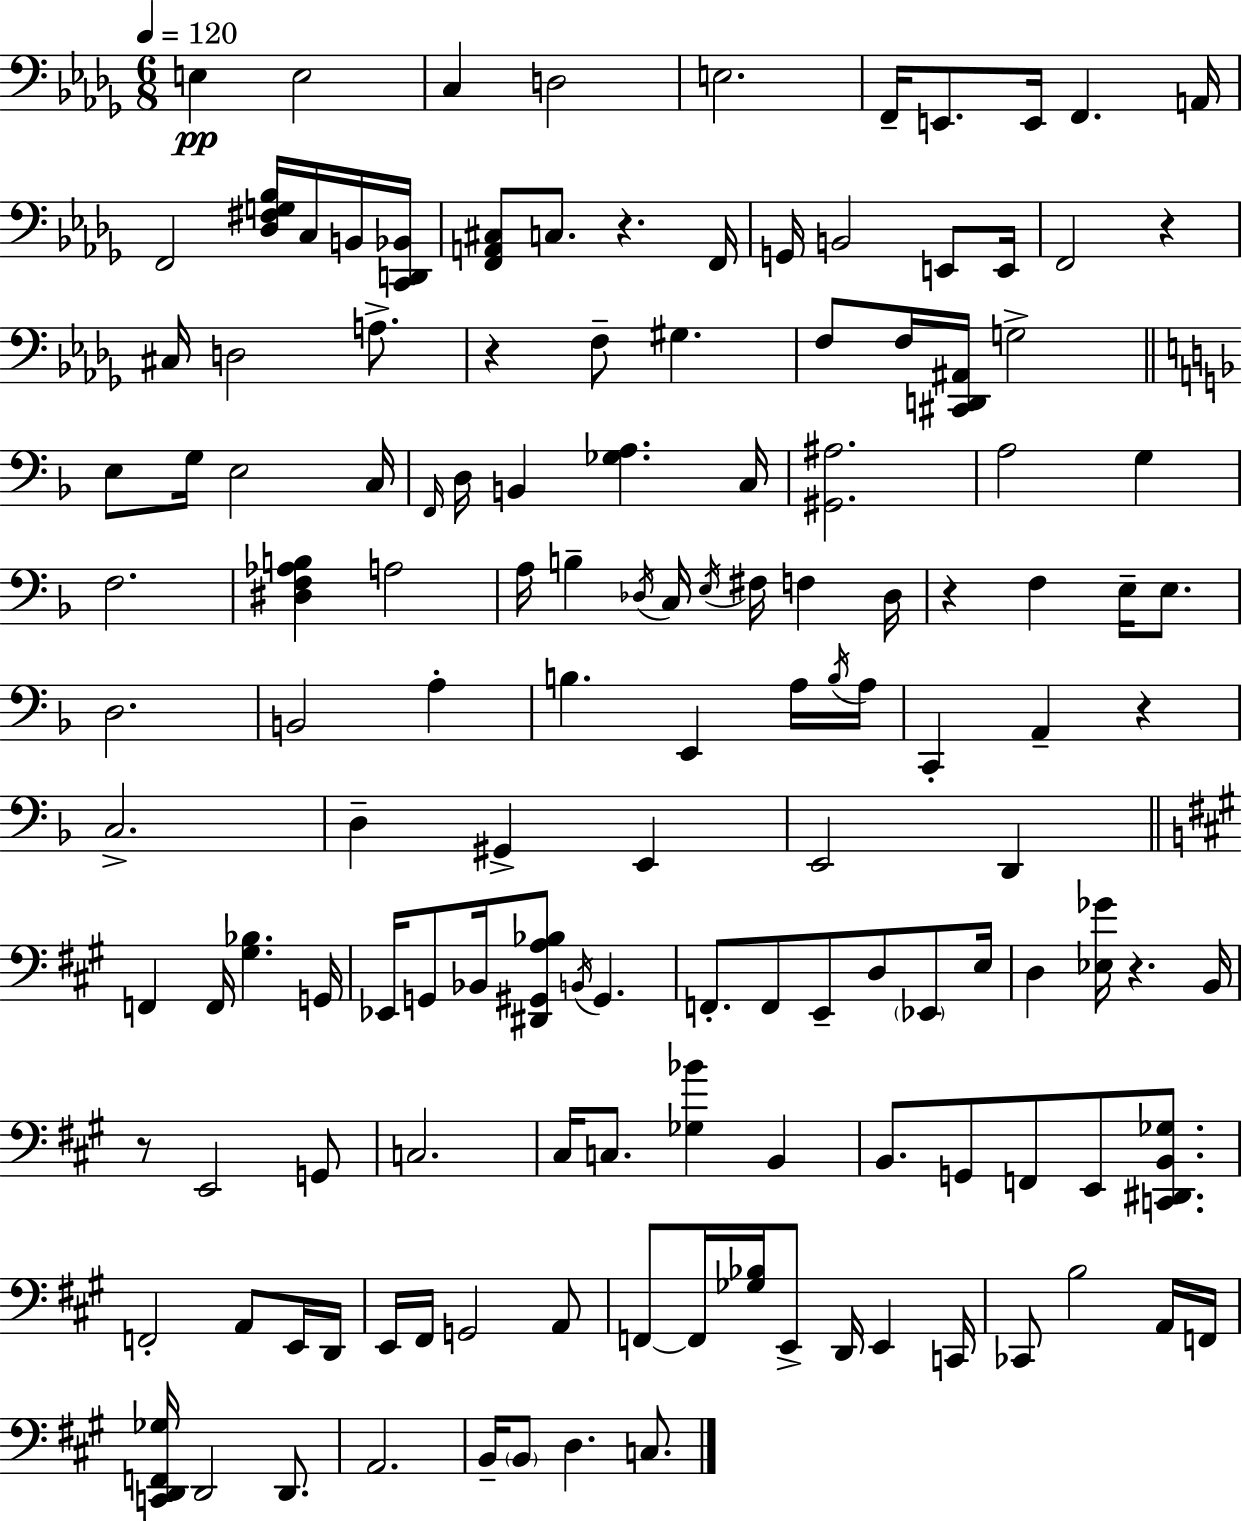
{
  \clef bass
  \numericTimeSignature
  \time 6/8
  \key bes \minor
  \tempo 4 = 120
  e4\pp e2 | c4 d2 | e2. | f,16-- e,8. e,16 f,4. a,16 | \break f,2 <des fis g bes>16 c16 b,16 <c, d, bes,>16 | <f, a, cis>8 c8. r4. f,16 | g,16 b,2 e,8 e,16 | f,2 r4 | \break cis16 d2 a8.-> | r4 f8-- gis4. | f8 f16 <cis, d, ais,>16 g2-> | \bar "||" \break \key d \minor e8 g16 e2 c16 | \grace { f,16 } d16 b,4 <ges a>4. c16 | <gis, ais>2. | a2 g4 | \break f2. | <dis f aes b>4 a2 | a16 b4-- \acciaccatura { des16 } c16 \acciaccatura { e16 } fis16 f4 des16 | r4 f4 e16-- e8. | \break d2. | b,2 a4-. | b4. e,4 a16 \acciaccatura { b16 } a16 | c,4-. a,4-- r4 | \break c2.-> | d4-- gis,4-> e,4 | e,2 d,4 | \bar "||" \break \key a \major f,4 f,16 <gis bes>4. g,16 | ees,16 g,8 bes,16 <dis, gis, a bes>8 \acciaccatura { b,16 } gis,4. | f,8.-. f,8 e,8-- d8 \parenthesize ees,8 e16 | d4 <ees ges'>16 r4. b,16 | \break r8 e,2 g,8 | c2. | cis16 c8. <ges bes'>4 b,4 | b,8. g,8 f,8 e,8 <c, dis, b, ges>8. | \break f,2-. a,8 e,16 d,16 | e,16 fis,16 g,2 a,8 | f,8~ f,16 <ges bes>16 e,8-> d,16 e,4 c,16 | ces,8 b2 a,16 f,16 | \break <c, d, f, ges>16 d,2 d,8. | a,2. | b,16-- \parenthesize b,8 d4. c8. | \bar "|."
}